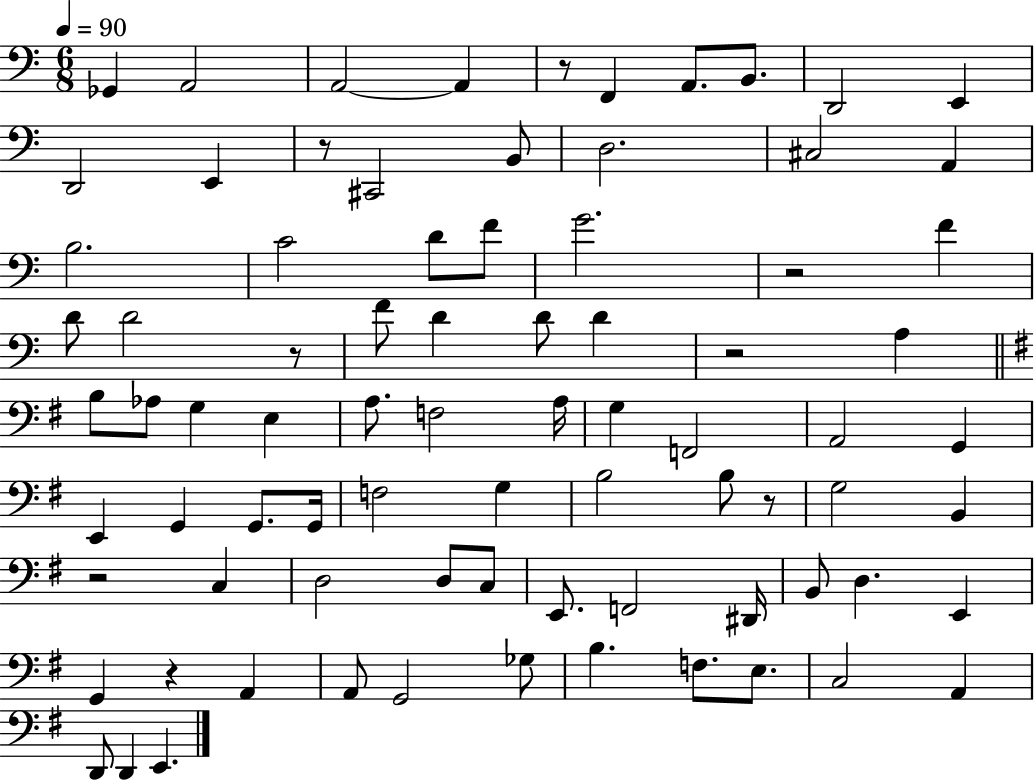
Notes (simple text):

Gb2/q A2/h A2/h A2/q R/e F2/q A2/e. B2/e. D2/h E2/q D2/h E2/q R/e C#2/h B2/e D3/h. C#3/h A2/q B3/h. C4/h D4/e F4/e G4/h. R/h F4/q D4/e D4/h R/e F4/e D4/q D4/e D4/q R/h A3/q B3/e Ab3/e G3/q E3/q A3/e. F3/h A3/s G3/q F2/h A2/h G2/q E2/q G2/q G2/e. G2/s F3/h G3/q B3/h B3/e R/e G3/h B2/q R/h C3/q D3/h D3/e C3/e E2/e. F2/h D#2/s B2/e D3/q. E2/q G2/q R/q A2/q A2/e G2/h Gb3/e B3/q. F3/e. E3/e. C3/h A2/q D2/e D2/q E2/q.